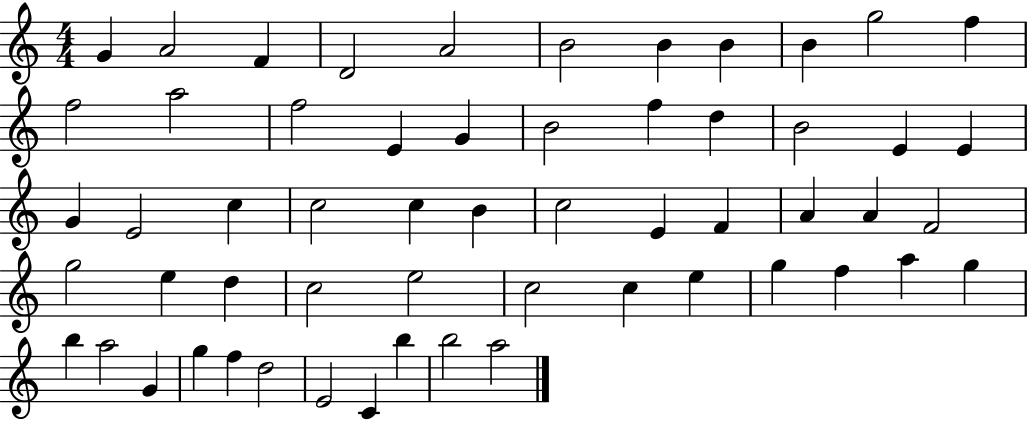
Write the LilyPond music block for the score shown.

{
  \clef treble
  \numericTimeSignature
  \time 4/4
  \key c \major
  g'4 a'2 f'4 | d'2 a'2 | b'2 b'4 b'4 | b'4 g''2 f''4 | \break f''2 a''2 | f''2 e'4 g'4 | b'2 f''4 d''4 | b'2 e'4 e'4 | \break g'4 e'2 c''4 | c''2 c''4 b'4 | c''2 e'4 f'4 | a'4 a'4 f'2 | \break g''2 e''4 d''4 | c''2 e''2 | c''2 c''4 e''4 | g''4 f''4 a''4 g''4 | \break b''4 a''2 g'4 | g''4 f''4 d''2 | e'2 c'4 b''4 | b''2 a''2 | \break \bar "|."
}